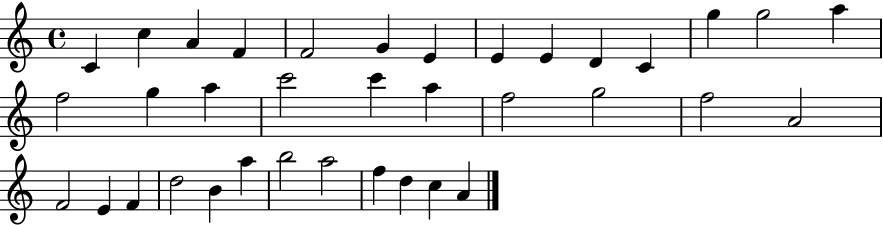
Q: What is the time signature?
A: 4/4